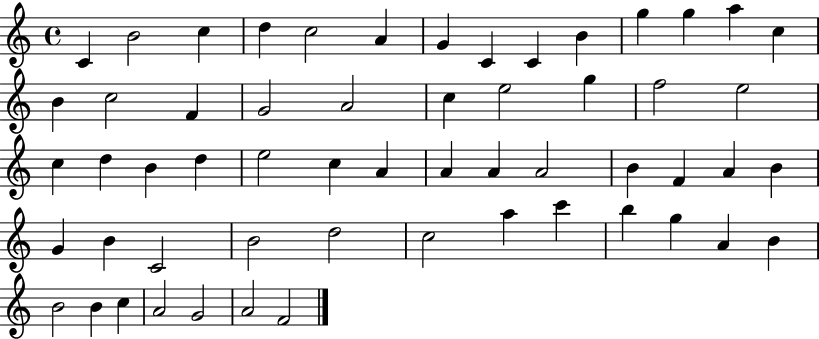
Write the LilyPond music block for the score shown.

{
  \clef treble
  \time 4/4
  \defaultTimeSignature
  \key c \major
  c'4 b'2 c''4 | d''4 c''2 a'4 | g'4 c'4 c'4 b'4 | g''4 g''4 a''4 c''4 | \break b'4 c''2 f'4 | g'2 a'2 | c''4 e''2 g''4 | f''2 e''2 | \break c''4 d''4 b'4 d''4 | e''2 c''4 a'4 | a'4 a'4 a'2 | b'4 f'4 a'4 b'4 | \break g'4 b'4 c'2 | b'2 d''2 | c''2 a''4 c'''4 | b''4 g''4 a'4 b'4 | \break b'2 b'4 c''4 | a'2 g'2 | a'2 f'2 | \bar "|."
}